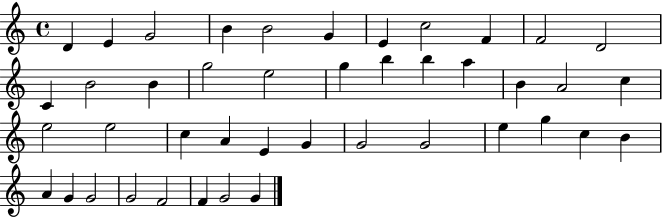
X:1
T:
M:C
L:1/8
K:C
D2 E2 G4 | B2 B4 G2 | E2 c4 F2 | F4 D4 |
C2 B4 B2 | g4 e4 | g2 b2 b2 a2 | B2 A4 c2 |
e4 e4 | c2 A2 E2 G2 | G4 G4 | e2 g2 c2 B2 |
A2 G2 G4 | G4 F4 | F2 G4 G2 |]